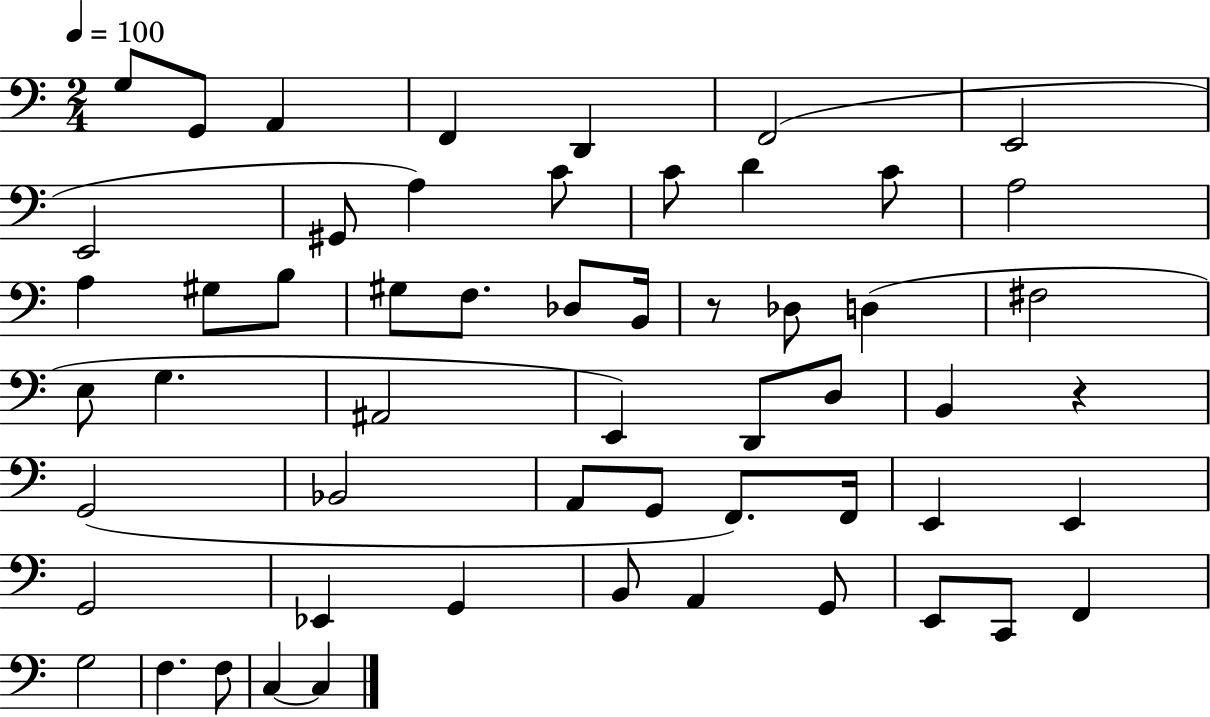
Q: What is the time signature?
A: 2/4